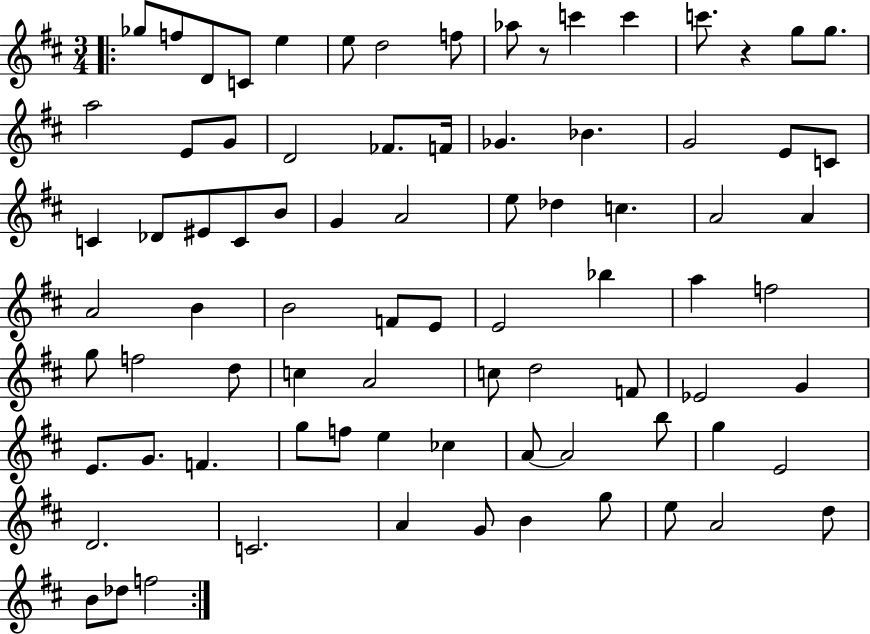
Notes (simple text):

Gb5/e F5/e D4/e C4/e E5/q E5/e D5/h F5/e Ab5/e R/e C6/q C6/q C6/e. R/q G5/e G5/e. A5/h E4/e G4/e D4/h Fb4/e. F4/s Gb4/q. Bb4/q. G4/h E4/e C4/e C4/q Db4/e E#4/e C4/e B4/e G4/q A4/h E5/e Db5/q C5/q. A4/h A4/q A4/h B4/q B4/h F4/e E4/e E4/h Bb5/q A5/q F5/h G5/e F5/h D5/e C5/q A4/h C5/e D5/h F4/e Eb4/h G4/q E4/e. G4/e. F4/q. G5/e F5/e E5/q Cb5/q A4/e A4/h B5/e G5/q E4/h D4/h. C4/h. A4/q G4/e B4/q G5/e E5/e A4/h D5/e B4/e Db5/e F5/h